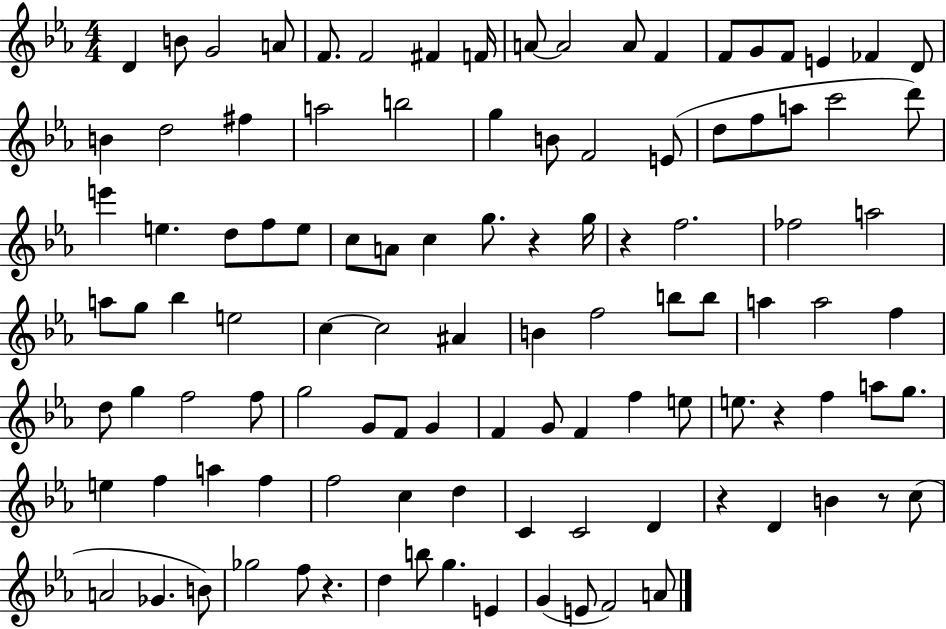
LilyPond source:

{
  \clef treble
  \numericTimeSignature
  \time 4/4
  \key ees \major
  d'4 b'8 g'2 a'8 | f'8. f'2 fis'4 f'16 | a'8~ a'2 a'8 f'4 | f'8 g'8 f'8 e'4 fes'4 d'8 | \break b'4 d''2 fis''4 | a''2 b''2 | g''4 b'8 f'2 e'8( | d''8 f''8 a''8 c'''2 d'''8) | \break e'''4 e''4. d''8 f''8 e''8 | c''8 a'8 c''4 g''8. r4 g''16 | r4 f''2. | fes''2 a''2 | \break a''8 g''8 bes''4 e''2 | c''4~ c''2 ais'4 | b'4 f''2 b''8 b''8 | a''4 a''2 f''4 | \break d''8 g''4 f''2 f''8 | g''2 g'8 f'8 g'4 | f'4 g'8 f'4 f''4 e''8 | e''8. r4 f''4 a''8 g''8. | \break e''4 f''4 a''4 f''4 | f''2 c''4 d''4 | c'4 c'2 d'4 | r4 d'4 b'4 r8 c''8( | \break a'2 ges'4. b'8) | ges''2 f''8 r4. | d''4 b''8 g''4. e'4 | g'4( e'8 f'2) a'8 | \break \bar "|."
}